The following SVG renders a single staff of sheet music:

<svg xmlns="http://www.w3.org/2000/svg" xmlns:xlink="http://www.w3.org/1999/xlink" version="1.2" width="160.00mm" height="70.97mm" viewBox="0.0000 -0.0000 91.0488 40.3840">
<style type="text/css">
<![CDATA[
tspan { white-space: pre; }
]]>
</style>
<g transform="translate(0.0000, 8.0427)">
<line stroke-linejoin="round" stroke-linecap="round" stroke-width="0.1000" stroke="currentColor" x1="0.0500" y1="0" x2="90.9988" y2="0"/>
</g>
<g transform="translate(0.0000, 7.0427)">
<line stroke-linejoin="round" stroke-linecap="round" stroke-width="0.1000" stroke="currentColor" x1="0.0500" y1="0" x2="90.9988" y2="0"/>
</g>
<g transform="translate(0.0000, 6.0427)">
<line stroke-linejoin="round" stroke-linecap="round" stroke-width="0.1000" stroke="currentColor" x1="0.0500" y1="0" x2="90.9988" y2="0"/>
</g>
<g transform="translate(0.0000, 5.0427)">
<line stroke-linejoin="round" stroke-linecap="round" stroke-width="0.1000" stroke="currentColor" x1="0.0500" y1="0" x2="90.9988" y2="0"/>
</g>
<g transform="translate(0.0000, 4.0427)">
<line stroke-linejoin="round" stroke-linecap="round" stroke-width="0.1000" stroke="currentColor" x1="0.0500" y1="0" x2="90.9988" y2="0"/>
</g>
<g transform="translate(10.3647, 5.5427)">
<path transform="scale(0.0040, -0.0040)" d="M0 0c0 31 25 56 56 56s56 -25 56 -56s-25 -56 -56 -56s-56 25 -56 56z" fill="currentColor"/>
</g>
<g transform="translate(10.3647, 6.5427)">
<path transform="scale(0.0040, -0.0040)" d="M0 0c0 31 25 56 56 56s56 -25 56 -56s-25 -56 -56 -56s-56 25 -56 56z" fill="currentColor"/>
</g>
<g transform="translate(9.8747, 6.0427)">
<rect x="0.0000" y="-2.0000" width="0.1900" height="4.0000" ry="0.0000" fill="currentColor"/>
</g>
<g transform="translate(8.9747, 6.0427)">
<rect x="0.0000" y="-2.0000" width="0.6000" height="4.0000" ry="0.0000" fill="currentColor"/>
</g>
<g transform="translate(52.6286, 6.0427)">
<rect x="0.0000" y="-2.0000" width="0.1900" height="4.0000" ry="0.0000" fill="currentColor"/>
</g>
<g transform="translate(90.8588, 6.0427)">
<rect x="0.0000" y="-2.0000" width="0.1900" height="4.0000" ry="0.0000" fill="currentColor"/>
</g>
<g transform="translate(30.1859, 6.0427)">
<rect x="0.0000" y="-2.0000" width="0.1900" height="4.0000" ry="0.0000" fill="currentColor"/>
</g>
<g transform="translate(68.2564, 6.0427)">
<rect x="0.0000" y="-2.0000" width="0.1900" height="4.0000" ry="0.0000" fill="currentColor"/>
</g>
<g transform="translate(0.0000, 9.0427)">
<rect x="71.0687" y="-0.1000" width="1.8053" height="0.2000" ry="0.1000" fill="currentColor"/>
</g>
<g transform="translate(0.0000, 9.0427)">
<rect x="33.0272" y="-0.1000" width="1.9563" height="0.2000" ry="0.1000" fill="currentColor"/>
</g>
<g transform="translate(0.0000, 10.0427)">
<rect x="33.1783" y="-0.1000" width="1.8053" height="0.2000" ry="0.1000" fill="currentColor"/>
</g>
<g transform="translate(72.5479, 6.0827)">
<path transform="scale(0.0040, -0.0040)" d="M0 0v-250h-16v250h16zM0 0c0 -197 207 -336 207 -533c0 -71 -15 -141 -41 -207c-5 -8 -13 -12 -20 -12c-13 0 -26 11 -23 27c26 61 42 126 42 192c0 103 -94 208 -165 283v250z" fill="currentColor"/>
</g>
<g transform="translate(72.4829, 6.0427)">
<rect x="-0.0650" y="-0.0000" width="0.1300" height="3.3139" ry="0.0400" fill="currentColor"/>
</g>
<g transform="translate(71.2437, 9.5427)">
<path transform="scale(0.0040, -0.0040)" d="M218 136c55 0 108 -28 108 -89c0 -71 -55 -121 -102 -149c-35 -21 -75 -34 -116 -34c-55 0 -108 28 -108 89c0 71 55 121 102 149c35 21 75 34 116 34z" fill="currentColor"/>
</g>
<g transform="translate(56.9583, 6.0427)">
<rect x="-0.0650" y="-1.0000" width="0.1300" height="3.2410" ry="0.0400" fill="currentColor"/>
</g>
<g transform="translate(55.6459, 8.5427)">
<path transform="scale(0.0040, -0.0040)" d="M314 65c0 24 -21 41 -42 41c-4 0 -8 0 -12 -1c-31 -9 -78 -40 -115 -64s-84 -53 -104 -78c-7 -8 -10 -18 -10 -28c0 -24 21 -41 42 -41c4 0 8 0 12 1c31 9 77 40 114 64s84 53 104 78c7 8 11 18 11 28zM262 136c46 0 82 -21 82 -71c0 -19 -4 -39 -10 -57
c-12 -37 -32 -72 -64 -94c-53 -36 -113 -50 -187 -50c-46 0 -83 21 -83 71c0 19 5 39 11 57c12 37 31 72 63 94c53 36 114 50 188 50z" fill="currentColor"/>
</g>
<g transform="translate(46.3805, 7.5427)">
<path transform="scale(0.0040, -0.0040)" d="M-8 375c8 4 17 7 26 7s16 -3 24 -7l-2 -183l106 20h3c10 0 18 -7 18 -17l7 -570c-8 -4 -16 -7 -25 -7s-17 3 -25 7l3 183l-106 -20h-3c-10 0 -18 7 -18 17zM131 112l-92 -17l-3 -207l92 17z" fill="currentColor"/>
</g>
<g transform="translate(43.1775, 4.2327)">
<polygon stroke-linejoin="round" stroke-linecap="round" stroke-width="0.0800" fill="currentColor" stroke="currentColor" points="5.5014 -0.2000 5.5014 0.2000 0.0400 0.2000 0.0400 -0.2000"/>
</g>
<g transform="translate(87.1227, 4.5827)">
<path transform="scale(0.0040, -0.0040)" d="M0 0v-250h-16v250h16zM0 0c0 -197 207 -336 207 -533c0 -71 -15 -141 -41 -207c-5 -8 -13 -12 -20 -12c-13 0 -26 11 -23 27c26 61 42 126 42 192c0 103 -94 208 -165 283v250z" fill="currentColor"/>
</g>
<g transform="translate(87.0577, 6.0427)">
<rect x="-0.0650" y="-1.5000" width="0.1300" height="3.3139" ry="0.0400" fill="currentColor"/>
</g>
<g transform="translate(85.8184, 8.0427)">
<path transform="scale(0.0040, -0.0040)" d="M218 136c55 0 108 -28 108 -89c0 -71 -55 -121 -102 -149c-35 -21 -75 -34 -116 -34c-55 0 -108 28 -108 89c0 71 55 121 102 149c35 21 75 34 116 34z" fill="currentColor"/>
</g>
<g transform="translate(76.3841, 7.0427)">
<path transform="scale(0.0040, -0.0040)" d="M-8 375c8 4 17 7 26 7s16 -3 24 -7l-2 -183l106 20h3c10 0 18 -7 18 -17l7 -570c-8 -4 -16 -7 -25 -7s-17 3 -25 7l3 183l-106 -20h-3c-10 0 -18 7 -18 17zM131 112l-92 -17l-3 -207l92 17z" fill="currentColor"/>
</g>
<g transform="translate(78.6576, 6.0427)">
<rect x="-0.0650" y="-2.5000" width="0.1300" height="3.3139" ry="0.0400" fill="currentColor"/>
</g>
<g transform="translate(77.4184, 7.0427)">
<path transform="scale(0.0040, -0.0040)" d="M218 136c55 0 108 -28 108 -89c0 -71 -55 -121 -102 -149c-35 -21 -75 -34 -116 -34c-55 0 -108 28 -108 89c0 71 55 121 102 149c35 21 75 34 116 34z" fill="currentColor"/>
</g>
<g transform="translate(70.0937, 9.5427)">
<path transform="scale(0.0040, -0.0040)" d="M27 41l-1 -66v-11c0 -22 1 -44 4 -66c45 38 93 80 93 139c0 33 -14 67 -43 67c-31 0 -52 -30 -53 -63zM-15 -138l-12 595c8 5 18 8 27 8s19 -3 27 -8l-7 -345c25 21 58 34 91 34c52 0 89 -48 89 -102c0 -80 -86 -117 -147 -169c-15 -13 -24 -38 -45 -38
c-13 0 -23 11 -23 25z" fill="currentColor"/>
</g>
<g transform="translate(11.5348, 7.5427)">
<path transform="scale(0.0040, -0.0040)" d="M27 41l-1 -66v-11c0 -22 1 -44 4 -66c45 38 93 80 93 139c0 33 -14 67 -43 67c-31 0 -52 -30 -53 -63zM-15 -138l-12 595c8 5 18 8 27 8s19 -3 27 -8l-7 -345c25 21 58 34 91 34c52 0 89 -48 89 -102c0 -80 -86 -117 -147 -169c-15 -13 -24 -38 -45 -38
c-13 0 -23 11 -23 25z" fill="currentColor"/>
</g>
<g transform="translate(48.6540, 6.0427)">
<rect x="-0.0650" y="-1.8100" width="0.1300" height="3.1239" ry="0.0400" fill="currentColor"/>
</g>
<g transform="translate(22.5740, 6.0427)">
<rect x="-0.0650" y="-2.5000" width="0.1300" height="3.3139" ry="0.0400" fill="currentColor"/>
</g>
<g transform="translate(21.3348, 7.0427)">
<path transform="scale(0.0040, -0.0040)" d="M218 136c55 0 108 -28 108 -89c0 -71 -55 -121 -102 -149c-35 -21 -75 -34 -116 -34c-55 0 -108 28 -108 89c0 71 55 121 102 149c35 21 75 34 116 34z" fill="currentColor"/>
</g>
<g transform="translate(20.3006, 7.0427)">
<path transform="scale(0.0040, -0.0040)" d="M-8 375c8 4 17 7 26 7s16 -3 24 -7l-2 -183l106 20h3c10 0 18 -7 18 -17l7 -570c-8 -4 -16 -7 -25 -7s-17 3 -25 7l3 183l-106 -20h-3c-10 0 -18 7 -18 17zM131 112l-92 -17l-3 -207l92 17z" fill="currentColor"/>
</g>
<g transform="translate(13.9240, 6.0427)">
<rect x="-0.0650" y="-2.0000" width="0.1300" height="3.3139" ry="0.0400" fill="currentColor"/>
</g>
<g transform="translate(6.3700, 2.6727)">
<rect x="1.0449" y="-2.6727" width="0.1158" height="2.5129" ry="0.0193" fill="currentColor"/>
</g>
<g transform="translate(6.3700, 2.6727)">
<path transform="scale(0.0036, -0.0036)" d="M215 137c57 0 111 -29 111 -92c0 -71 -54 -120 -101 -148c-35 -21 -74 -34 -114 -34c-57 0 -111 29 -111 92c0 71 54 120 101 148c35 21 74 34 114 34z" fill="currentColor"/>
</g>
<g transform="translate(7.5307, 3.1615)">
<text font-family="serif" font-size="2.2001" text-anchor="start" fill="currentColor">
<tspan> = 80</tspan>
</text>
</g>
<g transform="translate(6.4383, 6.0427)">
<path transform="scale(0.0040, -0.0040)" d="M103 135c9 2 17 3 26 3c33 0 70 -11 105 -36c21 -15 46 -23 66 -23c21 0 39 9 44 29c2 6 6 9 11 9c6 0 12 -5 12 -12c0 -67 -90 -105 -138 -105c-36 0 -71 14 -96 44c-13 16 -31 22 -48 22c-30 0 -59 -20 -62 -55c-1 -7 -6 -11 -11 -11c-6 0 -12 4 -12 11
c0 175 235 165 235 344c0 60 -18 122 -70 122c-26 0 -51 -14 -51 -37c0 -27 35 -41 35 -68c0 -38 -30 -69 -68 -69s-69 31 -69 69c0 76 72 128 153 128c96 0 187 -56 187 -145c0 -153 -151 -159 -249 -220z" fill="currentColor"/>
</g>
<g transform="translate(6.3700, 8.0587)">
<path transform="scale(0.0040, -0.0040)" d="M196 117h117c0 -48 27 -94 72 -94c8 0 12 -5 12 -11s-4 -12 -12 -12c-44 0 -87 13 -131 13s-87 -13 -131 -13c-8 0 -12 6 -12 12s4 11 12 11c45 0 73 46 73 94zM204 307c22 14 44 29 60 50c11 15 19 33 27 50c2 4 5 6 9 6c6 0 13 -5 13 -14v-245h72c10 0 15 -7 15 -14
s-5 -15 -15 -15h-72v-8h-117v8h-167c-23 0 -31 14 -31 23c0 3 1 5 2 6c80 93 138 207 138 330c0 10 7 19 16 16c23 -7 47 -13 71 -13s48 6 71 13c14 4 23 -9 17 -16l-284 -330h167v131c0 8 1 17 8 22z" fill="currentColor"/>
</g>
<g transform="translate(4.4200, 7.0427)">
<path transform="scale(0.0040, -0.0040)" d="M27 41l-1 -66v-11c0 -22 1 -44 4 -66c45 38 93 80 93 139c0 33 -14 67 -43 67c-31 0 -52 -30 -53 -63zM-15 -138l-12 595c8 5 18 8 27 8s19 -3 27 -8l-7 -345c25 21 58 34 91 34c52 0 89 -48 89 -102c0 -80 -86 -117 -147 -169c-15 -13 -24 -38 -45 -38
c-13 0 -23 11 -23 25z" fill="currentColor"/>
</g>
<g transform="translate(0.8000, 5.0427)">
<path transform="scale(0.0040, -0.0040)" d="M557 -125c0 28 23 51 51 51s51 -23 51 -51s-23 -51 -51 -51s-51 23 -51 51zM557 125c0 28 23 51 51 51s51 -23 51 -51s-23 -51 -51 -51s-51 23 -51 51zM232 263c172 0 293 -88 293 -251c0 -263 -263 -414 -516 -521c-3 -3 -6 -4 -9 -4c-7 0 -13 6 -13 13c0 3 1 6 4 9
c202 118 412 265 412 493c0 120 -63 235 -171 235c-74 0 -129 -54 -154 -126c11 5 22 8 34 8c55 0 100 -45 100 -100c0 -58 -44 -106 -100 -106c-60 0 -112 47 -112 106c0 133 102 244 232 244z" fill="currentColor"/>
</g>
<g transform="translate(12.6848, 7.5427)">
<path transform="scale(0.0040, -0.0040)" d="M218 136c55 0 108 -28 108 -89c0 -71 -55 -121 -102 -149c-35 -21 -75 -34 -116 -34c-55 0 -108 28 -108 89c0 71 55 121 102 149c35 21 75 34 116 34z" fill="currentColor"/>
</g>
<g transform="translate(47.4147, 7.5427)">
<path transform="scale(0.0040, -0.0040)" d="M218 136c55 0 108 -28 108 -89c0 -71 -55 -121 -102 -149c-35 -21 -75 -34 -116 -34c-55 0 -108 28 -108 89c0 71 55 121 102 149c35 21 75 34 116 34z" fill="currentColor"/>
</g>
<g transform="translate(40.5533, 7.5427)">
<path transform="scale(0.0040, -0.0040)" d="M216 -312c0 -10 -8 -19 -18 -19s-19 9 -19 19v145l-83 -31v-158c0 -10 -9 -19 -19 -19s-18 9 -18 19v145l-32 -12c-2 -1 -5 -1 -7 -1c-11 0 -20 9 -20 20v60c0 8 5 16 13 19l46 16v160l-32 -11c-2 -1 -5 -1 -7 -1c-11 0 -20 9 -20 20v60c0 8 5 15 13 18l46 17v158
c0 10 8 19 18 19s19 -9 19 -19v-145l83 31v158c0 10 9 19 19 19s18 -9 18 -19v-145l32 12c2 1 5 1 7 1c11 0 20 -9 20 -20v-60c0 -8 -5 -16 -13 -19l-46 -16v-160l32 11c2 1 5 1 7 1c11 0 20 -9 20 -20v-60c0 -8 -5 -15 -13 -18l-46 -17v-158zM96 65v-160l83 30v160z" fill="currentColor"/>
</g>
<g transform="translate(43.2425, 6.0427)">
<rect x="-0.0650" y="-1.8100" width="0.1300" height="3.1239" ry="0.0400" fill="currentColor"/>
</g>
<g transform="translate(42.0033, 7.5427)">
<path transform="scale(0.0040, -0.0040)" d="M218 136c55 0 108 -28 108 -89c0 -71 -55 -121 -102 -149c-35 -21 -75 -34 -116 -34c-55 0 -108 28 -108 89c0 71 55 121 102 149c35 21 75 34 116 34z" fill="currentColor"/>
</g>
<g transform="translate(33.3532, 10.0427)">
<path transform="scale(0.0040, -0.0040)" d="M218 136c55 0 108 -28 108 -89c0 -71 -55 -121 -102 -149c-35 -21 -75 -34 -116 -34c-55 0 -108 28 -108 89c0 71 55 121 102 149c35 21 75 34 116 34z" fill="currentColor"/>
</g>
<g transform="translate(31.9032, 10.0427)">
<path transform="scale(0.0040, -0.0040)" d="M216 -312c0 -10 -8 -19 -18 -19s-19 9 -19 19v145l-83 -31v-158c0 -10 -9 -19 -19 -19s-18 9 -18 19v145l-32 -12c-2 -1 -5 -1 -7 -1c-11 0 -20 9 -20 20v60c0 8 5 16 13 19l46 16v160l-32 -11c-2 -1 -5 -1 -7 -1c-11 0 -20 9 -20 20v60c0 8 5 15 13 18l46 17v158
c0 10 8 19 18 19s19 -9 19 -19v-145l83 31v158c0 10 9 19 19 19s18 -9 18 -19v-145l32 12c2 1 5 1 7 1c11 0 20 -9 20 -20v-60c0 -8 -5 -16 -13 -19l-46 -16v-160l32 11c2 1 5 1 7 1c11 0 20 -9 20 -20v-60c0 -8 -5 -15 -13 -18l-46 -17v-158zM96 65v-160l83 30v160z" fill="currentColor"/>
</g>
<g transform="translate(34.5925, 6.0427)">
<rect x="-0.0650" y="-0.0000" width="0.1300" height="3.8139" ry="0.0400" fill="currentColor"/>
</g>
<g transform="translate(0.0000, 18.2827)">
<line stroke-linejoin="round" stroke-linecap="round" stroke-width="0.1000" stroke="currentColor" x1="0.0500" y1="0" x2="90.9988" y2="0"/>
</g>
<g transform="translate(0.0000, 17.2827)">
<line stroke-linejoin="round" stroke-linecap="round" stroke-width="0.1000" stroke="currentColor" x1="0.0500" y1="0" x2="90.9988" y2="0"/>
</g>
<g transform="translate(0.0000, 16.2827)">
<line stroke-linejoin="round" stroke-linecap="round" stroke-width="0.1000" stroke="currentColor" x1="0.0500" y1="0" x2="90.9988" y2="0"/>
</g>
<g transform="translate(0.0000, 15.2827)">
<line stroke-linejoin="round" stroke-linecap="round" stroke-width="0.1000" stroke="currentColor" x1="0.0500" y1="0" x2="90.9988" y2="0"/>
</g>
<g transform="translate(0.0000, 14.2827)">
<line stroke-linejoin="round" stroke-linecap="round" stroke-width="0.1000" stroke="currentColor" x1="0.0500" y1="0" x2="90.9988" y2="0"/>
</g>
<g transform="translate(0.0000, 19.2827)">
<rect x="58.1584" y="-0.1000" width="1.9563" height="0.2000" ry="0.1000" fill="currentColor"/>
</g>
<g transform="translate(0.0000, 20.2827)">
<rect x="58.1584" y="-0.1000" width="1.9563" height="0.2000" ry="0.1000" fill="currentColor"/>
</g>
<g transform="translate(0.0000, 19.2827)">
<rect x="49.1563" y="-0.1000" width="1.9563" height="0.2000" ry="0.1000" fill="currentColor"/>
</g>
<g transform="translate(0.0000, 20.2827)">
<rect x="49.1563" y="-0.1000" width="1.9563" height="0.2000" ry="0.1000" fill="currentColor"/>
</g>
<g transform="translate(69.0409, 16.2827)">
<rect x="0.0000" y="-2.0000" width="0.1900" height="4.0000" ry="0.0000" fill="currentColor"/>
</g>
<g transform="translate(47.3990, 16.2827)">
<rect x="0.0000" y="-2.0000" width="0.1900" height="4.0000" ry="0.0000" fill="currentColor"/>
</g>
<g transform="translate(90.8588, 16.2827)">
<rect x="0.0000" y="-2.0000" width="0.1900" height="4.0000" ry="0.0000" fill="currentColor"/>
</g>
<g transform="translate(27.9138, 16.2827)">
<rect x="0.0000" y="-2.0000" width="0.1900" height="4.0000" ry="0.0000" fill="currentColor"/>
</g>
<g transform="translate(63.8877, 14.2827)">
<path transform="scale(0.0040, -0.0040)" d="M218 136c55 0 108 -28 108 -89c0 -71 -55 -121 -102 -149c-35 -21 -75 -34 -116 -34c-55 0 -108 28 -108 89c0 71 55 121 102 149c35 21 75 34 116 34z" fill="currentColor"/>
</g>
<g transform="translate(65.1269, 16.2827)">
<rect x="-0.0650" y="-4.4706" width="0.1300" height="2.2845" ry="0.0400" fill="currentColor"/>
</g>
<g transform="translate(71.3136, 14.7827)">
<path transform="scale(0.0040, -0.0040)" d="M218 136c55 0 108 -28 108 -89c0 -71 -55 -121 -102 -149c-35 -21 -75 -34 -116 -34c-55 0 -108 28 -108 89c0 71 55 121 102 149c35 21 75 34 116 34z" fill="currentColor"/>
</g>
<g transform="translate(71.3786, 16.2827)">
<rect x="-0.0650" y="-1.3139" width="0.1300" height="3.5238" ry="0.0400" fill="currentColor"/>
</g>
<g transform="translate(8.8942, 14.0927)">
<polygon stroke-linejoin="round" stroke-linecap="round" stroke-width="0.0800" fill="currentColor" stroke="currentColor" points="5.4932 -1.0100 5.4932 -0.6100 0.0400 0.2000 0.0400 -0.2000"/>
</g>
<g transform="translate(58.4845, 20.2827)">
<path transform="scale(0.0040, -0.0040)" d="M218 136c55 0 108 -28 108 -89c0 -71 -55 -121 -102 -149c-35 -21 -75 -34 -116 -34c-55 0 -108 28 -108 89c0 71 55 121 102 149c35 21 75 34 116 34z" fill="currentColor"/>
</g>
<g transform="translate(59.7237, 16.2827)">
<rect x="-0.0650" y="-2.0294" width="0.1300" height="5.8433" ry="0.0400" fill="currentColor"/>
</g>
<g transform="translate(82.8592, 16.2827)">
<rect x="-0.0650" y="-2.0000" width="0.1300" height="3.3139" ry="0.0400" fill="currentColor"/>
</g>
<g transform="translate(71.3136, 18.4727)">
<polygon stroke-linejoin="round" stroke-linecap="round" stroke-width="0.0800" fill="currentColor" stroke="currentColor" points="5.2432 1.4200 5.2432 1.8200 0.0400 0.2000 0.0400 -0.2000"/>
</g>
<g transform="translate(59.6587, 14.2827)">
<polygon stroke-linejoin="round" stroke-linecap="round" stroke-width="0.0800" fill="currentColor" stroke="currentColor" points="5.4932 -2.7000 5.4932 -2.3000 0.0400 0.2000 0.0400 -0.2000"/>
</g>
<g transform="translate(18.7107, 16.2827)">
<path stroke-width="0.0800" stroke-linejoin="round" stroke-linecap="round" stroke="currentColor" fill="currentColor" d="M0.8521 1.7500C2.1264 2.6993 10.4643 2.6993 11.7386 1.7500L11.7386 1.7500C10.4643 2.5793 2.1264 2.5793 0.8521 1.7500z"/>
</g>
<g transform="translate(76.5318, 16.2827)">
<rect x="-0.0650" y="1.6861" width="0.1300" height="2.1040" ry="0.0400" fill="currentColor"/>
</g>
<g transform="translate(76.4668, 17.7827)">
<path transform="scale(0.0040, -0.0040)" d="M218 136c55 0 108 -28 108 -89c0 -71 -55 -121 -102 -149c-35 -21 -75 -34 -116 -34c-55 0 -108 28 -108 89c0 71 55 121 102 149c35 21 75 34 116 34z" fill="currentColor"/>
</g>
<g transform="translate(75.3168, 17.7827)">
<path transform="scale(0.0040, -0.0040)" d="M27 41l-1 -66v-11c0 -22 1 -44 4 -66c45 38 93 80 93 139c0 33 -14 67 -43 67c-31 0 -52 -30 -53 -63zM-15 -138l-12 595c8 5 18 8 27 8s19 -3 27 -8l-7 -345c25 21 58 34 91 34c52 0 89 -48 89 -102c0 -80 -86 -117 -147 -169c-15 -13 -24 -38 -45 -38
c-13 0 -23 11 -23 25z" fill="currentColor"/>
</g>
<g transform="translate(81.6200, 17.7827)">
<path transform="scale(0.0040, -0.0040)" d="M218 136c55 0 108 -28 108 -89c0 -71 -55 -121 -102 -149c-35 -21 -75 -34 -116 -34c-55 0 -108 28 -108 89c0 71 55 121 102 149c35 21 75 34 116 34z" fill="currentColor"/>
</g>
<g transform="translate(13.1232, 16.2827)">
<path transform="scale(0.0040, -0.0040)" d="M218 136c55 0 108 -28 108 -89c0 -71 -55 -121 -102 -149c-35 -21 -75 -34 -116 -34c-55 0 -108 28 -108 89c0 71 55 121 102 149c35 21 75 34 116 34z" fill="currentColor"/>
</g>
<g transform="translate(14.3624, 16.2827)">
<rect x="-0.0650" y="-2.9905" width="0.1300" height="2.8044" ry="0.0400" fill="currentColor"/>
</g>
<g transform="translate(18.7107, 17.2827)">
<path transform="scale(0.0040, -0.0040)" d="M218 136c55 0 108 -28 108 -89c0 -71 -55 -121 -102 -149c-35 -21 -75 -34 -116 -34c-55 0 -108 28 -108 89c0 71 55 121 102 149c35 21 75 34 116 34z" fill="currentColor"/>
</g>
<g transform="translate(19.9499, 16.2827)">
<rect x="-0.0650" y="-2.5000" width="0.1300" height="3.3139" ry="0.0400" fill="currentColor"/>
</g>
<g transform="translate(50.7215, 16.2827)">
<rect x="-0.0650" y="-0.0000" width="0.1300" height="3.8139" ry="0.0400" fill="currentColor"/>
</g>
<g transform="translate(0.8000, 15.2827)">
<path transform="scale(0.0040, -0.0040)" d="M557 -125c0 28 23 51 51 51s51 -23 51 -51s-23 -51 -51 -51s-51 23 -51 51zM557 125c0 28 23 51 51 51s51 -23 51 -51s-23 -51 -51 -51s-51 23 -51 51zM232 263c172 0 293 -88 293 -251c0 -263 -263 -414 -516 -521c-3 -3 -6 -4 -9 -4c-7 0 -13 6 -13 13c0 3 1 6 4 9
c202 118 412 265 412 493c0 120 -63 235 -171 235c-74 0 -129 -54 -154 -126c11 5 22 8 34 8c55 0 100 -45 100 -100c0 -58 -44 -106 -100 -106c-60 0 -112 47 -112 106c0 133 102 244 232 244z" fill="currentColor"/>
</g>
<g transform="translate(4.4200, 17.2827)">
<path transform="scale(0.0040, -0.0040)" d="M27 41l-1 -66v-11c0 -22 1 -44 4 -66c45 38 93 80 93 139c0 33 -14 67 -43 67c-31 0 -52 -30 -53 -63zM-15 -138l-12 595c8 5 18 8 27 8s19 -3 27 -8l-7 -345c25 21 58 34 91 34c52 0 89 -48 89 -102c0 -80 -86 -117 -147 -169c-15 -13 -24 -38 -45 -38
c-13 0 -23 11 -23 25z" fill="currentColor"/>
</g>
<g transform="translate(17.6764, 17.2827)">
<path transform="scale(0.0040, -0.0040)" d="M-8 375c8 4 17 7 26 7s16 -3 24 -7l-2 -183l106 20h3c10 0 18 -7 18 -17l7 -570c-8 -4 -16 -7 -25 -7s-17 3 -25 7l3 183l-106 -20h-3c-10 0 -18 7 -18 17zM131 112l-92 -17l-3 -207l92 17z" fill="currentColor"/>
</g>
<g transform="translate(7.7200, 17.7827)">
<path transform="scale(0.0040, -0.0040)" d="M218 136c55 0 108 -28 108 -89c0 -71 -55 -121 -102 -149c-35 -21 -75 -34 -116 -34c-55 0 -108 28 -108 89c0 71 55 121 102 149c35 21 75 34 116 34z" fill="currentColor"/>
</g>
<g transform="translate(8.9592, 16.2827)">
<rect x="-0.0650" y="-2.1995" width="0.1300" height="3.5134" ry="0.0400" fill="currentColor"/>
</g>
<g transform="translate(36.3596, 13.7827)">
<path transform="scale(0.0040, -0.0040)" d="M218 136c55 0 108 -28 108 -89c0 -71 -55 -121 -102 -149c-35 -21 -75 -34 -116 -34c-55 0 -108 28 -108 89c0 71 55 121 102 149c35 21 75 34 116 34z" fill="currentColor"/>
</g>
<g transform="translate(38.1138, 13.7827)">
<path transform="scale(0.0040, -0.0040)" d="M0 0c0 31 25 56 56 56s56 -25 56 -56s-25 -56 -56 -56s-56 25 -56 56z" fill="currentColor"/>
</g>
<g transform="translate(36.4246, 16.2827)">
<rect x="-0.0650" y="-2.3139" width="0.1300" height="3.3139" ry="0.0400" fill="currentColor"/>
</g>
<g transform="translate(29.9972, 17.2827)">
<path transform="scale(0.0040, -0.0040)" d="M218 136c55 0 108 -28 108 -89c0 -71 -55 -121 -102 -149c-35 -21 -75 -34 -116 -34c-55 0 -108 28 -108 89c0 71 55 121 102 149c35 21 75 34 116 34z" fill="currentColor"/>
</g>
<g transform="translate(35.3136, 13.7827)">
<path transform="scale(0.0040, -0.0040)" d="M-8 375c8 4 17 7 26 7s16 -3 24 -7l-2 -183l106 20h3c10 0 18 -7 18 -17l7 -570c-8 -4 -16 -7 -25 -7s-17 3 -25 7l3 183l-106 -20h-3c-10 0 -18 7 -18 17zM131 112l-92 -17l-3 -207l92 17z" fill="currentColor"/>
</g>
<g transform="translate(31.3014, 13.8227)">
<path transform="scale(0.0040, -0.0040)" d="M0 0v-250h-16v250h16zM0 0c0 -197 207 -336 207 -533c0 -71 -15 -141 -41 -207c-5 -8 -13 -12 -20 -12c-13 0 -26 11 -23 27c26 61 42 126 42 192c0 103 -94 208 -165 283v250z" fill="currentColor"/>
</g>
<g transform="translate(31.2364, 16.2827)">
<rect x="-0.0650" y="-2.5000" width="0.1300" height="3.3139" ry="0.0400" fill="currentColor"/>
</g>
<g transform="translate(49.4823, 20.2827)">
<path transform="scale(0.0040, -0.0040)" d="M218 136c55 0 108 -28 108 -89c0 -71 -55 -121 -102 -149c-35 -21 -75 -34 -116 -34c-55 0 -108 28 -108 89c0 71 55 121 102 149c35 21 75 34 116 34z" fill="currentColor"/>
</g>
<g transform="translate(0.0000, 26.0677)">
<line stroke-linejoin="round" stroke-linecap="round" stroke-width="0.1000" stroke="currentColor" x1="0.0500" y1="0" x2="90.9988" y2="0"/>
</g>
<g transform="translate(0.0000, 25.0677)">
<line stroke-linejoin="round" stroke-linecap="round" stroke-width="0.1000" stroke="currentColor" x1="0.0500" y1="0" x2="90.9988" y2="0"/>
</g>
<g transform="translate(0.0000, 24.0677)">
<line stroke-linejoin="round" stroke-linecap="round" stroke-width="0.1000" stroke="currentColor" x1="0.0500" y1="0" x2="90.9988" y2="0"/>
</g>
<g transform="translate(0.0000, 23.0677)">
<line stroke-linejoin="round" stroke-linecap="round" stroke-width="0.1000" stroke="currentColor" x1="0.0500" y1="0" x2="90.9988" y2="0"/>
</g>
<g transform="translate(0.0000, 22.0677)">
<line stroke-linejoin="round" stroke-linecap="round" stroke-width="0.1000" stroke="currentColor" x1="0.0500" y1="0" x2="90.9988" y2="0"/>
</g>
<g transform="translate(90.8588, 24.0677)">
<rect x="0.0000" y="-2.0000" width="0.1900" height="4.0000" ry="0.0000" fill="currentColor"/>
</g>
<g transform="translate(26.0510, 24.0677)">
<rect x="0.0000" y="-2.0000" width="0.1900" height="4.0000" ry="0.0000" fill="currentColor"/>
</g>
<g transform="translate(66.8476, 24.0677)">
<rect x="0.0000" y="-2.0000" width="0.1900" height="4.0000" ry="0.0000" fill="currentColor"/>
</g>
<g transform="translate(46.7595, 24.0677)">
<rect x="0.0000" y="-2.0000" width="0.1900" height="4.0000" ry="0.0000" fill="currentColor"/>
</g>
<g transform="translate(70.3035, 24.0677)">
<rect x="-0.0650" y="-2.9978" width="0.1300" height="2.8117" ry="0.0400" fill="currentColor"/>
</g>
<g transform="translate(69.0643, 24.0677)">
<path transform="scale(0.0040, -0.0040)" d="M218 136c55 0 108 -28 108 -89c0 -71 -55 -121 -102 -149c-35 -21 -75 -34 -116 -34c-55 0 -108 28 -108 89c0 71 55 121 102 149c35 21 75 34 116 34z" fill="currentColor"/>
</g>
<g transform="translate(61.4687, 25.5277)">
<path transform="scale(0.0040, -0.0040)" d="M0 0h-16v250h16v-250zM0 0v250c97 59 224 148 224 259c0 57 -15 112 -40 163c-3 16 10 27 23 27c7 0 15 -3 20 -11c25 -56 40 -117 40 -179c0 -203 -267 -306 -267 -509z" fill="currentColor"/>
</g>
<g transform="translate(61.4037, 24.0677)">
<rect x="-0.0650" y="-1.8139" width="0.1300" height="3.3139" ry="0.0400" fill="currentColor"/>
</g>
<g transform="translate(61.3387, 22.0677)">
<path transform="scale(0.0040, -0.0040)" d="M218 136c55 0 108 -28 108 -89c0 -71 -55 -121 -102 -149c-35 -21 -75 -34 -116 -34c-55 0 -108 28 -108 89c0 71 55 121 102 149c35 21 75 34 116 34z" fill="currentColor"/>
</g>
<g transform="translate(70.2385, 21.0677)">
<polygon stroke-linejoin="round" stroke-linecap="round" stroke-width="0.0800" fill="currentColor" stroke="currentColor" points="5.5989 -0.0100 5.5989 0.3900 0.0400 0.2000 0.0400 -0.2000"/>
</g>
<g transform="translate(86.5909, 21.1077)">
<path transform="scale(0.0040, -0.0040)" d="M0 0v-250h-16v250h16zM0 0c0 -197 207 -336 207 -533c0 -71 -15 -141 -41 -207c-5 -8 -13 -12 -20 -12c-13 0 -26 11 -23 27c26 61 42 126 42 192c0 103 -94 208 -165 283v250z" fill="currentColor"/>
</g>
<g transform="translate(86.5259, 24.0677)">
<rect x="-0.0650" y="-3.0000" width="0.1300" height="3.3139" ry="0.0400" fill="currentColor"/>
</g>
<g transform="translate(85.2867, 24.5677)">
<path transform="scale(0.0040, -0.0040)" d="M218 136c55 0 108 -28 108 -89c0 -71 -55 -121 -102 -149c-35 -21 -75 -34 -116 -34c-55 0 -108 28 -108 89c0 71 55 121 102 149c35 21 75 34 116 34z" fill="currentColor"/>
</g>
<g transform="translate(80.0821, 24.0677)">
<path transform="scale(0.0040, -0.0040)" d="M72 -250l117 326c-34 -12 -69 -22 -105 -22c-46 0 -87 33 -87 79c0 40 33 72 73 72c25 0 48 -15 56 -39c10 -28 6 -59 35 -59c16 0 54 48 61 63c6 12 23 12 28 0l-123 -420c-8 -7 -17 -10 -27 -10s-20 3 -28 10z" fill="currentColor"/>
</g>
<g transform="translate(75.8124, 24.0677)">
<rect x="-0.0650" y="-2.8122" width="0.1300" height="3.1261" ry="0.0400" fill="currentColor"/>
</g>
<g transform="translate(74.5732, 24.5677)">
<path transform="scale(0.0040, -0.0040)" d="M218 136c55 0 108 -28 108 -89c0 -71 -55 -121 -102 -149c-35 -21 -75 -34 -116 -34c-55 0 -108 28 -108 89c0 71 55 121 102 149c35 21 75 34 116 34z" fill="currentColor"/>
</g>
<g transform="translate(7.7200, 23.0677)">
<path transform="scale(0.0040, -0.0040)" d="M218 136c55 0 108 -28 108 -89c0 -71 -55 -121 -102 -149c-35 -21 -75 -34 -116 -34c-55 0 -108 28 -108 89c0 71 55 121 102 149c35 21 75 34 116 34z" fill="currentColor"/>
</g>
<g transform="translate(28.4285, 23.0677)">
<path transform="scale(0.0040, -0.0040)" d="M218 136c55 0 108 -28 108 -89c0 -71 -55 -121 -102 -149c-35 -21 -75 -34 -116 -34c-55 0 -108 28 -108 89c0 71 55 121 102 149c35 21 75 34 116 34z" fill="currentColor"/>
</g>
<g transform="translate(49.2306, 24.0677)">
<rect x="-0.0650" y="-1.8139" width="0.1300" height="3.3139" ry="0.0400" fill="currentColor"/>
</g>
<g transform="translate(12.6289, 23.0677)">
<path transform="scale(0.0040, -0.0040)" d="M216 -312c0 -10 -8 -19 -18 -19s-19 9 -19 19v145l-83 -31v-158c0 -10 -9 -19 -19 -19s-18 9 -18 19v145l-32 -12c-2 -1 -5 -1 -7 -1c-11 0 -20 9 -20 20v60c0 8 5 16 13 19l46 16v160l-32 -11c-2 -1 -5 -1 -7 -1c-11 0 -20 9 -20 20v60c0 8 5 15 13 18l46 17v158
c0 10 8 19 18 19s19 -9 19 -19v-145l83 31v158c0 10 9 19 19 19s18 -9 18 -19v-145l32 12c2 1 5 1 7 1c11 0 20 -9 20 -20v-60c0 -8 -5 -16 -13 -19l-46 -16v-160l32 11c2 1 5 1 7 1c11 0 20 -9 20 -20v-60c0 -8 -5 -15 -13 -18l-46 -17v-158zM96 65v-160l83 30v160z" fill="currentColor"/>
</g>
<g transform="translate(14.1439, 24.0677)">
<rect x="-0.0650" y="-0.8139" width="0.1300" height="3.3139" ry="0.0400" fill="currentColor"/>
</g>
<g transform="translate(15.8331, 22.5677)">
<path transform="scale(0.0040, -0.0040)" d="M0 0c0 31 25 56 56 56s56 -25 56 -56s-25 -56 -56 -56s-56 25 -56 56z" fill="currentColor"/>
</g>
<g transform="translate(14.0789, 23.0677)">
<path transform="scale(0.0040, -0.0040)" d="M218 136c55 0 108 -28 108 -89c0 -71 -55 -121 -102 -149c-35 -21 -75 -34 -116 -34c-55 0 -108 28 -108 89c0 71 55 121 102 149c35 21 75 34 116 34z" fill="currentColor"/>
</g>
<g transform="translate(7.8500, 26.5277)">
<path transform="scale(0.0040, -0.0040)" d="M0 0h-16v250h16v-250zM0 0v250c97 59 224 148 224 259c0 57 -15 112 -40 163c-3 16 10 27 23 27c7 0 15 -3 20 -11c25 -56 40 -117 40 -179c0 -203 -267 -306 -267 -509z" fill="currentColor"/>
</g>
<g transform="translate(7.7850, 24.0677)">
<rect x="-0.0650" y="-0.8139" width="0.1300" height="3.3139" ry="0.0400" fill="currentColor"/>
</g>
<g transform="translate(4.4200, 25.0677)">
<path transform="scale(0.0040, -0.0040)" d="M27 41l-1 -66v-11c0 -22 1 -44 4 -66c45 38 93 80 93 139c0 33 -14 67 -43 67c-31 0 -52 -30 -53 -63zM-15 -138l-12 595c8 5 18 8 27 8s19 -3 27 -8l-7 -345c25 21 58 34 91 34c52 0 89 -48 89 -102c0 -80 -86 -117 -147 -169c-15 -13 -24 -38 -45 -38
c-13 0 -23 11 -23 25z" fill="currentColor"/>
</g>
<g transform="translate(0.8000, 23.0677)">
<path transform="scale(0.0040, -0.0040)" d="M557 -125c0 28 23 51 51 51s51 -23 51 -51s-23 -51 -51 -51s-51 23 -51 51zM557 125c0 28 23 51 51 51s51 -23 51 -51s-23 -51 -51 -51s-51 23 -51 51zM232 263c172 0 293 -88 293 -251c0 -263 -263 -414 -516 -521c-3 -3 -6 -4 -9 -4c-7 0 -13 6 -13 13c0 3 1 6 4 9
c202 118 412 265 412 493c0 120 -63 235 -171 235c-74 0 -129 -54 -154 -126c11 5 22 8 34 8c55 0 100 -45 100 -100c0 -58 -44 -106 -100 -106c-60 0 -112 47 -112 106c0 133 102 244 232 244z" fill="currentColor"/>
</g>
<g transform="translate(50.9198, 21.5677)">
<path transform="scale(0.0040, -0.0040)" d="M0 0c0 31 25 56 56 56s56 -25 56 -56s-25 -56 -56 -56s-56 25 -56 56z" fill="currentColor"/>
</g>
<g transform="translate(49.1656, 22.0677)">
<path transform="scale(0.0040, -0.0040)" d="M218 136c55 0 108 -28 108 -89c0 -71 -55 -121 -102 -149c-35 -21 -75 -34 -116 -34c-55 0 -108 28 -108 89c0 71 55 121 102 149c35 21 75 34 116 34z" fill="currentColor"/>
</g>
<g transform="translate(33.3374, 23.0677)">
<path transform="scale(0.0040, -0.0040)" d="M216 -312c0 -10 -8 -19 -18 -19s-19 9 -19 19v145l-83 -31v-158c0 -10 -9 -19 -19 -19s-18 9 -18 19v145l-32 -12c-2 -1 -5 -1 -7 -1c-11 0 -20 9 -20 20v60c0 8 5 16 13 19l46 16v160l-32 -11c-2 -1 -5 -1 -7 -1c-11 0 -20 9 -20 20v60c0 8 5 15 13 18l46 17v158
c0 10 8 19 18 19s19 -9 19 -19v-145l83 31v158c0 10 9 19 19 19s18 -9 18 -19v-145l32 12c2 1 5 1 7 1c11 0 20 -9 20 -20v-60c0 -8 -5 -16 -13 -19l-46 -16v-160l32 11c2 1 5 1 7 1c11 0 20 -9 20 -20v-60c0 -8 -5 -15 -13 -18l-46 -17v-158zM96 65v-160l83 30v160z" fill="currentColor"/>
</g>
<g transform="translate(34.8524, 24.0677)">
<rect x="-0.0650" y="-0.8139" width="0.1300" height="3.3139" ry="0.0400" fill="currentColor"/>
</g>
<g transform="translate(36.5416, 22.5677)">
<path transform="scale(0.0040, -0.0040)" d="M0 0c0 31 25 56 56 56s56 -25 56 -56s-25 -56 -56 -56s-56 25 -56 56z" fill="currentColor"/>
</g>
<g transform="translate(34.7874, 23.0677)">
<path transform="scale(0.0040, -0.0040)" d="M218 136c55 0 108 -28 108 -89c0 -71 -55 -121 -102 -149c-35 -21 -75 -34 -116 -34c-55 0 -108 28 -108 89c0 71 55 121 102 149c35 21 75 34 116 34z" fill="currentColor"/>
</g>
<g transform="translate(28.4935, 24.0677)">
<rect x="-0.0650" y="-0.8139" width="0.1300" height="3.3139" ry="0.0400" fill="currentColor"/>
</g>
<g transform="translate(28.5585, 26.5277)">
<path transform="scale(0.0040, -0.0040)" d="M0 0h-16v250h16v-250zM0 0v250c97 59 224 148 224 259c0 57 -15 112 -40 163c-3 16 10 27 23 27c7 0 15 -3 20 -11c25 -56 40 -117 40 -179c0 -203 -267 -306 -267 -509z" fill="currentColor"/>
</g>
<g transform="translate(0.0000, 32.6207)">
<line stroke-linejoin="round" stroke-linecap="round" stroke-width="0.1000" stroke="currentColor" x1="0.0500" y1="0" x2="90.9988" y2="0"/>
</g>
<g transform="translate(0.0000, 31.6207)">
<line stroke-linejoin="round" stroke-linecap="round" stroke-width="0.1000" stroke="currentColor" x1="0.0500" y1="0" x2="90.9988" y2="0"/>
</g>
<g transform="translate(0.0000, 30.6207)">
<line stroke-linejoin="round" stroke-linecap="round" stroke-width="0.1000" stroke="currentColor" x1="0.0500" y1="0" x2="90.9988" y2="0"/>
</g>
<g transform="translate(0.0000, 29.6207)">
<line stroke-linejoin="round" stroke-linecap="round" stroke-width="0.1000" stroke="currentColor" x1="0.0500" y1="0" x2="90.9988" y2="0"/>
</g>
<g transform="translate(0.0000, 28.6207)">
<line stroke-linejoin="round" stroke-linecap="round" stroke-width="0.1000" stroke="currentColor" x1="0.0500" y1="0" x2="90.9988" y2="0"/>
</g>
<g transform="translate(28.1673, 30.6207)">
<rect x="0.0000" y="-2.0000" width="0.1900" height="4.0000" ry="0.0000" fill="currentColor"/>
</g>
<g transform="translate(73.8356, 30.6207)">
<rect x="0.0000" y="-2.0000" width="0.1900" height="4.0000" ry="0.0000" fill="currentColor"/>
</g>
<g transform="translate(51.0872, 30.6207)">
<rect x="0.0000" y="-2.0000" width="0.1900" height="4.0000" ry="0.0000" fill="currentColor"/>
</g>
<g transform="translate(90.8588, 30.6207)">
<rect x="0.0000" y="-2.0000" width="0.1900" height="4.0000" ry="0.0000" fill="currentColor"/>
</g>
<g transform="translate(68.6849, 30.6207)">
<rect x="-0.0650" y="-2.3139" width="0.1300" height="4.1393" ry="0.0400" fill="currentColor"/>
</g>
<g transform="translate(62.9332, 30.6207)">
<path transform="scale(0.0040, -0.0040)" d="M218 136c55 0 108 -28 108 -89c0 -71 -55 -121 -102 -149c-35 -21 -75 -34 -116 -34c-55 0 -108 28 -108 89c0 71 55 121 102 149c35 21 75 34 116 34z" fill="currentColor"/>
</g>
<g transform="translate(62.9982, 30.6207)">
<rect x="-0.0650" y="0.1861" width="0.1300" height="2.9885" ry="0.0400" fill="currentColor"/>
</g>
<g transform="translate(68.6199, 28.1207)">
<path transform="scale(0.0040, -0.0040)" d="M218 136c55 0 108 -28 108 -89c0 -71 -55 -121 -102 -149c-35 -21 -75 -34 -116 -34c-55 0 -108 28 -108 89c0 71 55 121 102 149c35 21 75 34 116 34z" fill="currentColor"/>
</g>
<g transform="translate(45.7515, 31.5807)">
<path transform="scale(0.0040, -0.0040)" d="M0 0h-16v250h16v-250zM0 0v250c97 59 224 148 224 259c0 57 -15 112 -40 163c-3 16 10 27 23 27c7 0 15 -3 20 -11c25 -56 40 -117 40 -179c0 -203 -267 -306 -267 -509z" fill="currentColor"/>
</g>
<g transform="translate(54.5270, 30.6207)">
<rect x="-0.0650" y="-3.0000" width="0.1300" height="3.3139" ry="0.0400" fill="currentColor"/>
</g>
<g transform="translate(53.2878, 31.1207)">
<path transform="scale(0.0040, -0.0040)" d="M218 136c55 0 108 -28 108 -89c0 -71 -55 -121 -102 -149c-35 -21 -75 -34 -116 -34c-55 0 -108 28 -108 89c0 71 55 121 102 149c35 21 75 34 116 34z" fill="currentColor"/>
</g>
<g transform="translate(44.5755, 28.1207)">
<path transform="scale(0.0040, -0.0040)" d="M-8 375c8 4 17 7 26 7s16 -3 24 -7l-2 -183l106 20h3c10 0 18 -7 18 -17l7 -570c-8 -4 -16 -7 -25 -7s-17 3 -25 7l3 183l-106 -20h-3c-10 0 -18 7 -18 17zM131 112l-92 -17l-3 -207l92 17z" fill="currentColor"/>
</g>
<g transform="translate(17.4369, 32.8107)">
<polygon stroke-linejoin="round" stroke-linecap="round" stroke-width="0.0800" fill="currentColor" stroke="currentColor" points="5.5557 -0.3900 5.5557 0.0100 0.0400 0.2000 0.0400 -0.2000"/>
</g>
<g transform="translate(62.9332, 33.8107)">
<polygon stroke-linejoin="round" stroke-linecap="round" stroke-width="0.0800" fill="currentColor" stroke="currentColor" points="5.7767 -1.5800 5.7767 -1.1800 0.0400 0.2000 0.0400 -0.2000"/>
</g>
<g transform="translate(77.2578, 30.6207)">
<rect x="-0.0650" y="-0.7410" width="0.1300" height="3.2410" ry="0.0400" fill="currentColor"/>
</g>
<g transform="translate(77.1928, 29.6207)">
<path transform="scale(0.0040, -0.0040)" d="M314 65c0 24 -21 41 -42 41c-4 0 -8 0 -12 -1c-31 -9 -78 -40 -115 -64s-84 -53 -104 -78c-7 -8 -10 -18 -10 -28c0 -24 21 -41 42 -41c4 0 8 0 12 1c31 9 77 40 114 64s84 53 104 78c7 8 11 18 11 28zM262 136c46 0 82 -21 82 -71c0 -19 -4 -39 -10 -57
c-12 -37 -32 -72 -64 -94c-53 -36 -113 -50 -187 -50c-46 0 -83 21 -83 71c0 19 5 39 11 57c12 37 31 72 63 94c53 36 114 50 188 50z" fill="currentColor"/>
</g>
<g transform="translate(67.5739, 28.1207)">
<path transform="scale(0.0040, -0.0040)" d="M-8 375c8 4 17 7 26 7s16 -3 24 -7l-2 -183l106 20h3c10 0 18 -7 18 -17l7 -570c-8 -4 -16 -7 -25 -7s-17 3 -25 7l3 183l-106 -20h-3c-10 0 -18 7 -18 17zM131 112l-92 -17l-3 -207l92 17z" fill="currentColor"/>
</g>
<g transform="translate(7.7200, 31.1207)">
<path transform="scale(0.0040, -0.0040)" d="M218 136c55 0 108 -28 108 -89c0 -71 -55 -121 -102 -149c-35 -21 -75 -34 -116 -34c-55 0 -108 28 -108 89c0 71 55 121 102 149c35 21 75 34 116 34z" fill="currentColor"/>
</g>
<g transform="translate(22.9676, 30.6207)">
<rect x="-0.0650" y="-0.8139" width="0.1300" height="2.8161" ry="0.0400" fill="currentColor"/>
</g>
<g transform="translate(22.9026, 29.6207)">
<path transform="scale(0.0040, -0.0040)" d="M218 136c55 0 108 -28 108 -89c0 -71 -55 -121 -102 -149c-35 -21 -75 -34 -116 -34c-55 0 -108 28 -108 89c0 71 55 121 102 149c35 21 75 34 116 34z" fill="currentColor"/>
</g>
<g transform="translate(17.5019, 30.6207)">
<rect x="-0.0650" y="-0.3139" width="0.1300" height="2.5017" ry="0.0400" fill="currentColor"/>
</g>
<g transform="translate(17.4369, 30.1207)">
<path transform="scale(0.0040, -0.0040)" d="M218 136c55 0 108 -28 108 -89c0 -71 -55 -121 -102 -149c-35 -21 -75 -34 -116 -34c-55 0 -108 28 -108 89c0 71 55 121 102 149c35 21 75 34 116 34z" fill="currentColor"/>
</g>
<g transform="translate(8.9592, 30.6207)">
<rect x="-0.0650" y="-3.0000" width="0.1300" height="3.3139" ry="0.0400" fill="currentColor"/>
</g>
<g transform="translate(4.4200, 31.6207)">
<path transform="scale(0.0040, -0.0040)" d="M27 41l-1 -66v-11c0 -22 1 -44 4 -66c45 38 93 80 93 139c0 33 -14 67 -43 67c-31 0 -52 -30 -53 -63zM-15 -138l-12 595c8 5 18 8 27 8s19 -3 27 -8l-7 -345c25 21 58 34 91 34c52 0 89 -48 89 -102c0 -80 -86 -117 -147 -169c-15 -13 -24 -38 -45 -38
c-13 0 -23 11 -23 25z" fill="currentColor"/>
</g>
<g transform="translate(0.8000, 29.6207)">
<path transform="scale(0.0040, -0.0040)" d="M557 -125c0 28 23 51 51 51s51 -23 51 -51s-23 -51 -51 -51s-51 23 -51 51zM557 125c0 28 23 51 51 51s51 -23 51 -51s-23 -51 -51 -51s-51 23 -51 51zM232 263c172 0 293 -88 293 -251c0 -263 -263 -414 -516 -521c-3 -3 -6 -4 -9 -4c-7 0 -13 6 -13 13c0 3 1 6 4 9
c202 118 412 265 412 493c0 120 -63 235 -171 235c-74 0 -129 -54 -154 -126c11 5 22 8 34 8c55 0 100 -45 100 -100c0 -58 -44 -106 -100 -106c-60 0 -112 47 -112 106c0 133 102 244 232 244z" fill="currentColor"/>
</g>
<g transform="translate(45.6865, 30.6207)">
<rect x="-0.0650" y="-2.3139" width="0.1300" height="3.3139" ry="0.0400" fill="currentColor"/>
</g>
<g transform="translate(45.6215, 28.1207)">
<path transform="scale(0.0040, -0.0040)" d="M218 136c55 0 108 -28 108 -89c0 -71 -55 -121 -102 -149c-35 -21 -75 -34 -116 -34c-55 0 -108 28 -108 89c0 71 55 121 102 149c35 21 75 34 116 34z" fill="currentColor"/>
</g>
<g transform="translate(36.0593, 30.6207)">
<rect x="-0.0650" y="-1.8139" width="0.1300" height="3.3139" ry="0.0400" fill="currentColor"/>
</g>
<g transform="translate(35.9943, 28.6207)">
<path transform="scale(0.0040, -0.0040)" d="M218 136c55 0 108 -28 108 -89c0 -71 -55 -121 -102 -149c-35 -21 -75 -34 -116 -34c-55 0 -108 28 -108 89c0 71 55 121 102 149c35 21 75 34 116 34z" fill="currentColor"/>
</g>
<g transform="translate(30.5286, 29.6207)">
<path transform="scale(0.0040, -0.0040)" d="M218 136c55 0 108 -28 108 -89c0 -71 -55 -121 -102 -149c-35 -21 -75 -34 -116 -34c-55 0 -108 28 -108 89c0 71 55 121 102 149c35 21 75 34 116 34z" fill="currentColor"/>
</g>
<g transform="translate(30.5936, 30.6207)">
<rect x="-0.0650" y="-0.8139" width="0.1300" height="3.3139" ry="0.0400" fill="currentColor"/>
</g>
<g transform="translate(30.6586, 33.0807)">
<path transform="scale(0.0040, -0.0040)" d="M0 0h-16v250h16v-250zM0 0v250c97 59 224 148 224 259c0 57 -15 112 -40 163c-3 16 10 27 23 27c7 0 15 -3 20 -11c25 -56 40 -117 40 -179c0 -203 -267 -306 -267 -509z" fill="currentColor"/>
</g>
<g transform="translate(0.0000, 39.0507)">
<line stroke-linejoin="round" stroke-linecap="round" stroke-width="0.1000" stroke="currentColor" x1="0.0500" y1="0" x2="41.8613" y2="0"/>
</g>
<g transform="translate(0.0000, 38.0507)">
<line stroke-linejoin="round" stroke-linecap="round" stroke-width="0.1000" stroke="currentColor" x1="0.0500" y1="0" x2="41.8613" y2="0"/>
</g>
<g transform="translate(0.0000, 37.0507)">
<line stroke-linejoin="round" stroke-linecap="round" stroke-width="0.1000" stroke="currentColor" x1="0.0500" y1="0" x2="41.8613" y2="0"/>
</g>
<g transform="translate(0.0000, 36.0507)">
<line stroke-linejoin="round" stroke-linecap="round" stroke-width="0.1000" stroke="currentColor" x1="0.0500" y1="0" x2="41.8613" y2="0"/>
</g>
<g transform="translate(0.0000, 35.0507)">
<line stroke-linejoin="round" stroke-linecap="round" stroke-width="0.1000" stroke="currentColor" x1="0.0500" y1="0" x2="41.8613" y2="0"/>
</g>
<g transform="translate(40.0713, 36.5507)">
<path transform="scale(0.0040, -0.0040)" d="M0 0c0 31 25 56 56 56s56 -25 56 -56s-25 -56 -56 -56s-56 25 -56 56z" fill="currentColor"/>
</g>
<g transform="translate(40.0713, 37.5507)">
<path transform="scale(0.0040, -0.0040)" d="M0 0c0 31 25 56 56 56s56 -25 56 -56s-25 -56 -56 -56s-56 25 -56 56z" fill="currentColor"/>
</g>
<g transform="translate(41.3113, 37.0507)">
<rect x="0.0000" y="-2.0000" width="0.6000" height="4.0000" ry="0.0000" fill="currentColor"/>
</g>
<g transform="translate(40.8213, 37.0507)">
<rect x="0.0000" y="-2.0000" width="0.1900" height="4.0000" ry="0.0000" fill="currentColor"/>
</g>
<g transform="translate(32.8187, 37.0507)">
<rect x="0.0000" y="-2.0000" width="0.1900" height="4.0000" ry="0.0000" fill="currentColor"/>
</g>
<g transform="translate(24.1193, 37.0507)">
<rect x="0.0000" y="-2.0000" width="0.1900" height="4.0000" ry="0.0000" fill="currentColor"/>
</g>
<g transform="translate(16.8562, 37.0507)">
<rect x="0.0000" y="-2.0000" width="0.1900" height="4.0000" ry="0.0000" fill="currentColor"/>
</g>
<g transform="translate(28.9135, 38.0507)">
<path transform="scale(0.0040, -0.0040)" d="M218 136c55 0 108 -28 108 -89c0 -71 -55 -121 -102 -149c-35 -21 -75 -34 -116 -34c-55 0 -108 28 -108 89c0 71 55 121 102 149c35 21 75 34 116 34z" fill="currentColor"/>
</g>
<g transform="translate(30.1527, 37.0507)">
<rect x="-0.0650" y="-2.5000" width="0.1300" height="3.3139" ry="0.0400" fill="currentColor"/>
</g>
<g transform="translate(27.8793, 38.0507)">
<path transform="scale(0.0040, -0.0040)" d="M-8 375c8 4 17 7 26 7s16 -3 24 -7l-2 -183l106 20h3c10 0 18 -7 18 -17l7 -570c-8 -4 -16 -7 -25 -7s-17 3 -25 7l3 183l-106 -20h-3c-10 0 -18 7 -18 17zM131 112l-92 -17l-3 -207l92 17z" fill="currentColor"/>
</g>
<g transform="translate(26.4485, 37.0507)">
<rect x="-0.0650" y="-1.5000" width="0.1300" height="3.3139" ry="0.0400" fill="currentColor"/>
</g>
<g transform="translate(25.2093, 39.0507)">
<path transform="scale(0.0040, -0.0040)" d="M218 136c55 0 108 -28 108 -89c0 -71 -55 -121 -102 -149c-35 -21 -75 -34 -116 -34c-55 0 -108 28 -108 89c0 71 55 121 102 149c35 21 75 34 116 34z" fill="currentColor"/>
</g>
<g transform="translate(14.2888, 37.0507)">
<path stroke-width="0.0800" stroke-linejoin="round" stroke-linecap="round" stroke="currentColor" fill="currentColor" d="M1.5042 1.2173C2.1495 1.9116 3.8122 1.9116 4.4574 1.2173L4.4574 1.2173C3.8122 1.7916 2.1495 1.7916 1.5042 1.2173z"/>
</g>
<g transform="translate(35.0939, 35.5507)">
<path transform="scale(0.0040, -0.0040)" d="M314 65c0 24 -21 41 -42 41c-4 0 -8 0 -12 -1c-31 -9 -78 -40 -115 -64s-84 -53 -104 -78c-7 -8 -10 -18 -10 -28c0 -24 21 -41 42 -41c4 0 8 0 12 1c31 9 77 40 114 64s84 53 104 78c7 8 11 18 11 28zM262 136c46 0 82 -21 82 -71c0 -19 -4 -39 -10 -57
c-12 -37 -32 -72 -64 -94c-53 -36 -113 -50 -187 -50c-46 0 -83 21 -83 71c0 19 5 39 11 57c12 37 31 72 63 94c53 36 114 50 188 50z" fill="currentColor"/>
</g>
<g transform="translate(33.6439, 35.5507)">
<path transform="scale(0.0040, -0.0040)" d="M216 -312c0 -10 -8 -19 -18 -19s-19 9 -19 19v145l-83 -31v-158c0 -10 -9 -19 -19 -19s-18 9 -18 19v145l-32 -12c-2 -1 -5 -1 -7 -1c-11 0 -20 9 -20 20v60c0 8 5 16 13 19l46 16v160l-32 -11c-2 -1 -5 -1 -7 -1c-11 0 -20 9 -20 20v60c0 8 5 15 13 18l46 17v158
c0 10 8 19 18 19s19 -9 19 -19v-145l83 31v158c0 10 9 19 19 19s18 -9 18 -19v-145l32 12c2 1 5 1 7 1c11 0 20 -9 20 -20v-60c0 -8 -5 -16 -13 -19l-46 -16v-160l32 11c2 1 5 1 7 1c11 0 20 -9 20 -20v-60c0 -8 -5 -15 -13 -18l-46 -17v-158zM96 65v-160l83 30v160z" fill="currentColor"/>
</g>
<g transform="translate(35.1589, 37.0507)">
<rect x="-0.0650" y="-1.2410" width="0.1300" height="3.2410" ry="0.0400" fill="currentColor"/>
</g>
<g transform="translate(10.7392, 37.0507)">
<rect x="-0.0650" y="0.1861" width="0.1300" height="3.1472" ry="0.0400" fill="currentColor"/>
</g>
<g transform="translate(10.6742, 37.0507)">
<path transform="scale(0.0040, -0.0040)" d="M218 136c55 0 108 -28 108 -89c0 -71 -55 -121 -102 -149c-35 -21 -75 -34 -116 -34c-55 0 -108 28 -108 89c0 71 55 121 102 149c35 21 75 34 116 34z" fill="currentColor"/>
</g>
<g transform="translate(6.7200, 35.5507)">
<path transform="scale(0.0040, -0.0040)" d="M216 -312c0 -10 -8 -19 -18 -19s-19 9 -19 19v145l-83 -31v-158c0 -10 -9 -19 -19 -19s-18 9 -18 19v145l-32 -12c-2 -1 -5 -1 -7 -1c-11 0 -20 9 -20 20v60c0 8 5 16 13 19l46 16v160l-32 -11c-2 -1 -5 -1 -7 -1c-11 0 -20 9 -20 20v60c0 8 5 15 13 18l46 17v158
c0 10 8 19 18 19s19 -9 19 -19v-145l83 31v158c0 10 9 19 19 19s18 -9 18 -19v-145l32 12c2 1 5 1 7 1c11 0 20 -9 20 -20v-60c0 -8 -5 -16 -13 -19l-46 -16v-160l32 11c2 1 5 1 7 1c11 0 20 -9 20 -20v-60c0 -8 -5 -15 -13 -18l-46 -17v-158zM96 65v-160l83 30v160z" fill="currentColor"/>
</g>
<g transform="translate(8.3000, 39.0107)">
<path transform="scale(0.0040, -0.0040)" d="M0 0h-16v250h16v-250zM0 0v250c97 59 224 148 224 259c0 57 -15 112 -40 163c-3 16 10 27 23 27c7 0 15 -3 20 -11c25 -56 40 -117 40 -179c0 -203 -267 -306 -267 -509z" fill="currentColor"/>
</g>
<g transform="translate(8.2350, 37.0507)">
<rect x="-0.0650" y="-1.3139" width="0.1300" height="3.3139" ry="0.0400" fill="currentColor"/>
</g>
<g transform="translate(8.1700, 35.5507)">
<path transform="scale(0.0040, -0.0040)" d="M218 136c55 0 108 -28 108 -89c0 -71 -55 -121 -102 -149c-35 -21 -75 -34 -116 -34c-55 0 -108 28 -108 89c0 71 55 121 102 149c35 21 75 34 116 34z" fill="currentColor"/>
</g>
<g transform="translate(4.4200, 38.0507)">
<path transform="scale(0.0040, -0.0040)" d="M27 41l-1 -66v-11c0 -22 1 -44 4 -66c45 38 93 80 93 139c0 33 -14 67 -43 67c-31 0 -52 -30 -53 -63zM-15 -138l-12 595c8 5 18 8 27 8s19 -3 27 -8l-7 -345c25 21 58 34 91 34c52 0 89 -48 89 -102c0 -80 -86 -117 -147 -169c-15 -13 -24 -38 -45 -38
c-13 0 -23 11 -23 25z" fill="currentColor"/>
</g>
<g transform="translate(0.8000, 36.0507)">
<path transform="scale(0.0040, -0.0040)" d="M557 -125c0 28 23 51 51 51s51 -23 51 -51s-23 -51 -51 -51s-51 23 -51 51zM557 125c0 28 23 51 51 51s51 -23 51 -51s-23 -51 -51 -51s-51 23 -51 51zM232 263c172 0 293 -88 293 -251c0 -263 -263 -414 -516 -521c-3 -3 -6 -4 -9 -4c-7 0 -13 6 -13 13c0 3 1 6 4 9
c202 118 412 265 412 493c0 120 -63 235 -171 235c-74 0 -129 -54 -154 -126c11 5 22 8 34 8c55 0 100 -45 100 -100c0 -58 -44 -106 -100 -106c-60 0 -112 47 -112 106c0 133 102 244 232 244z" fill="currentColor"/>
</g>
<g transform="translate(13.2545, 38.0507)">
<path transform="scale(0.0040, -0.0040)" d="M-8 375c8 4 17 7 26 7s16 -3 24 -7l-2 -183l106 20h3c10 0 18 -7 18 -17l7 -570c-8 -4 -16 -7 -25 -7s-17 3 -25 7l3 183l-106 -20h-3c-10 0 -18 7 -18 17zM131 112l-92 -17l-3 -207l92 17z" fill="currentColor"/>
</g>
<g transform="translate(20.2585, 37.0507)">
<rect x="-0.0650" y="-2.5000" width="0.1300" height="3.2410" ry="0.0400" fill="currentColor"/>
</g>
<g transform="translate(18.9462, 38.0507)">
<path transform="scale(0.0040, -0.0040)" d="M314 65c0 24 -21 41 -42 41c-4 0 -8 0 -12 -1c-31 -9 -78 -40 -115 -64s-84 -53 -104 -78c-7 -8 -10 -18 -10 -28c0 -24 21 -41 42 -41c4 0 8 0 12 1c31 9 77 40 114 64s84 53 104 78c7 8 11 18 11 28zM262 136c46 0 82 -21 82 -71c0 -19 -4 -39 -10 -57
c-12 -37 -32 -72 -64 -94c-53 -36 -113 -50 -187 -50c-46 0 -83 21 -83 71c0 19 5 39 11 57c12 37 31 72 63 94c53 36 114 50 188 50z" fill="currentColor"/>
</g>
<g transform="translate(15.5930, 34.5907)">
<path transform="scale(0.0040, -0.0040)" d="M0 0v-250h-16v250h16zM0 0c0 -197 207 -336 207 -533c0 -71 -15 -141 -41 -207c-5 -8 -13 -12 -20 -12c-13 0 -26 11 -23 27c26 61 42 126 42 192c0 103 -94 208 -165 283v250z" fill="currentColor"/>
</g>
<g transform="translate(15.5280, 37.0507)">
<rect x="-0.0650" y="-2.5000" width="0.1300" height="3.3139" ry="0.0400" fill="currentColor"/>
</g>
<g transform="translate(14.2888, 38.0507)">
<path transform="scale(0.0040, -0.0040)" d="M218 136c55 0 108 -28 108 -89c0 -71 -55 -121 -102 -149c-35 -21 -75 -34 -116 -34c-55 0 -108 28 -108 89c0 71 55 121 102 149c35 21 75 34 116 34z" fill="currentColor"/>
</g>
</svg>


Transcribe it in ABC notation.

X:1
T:
M:2/4
L:1/8
Q:1/4=80
K:F clef=bass
|: _A,,2 =B,,2 | ^C,,2 ^A,, =A,, | F,,4 | _D,, =B,,2 G,, |
A,, D, =B,,2- | =B,, =B,3 | C,,2 C,, A, | G, _A,, _A,,2 |
F, ^F,3 | F, ^F,3 | A,3 A, | D, C, z C, |
C,2 E, F, | F, A,2 =B, | C,2 D, =B, | F,4 |
^G, D,2 =B,,- | =B,,4 | G,,2 =B,,2 | ^G,4 :|